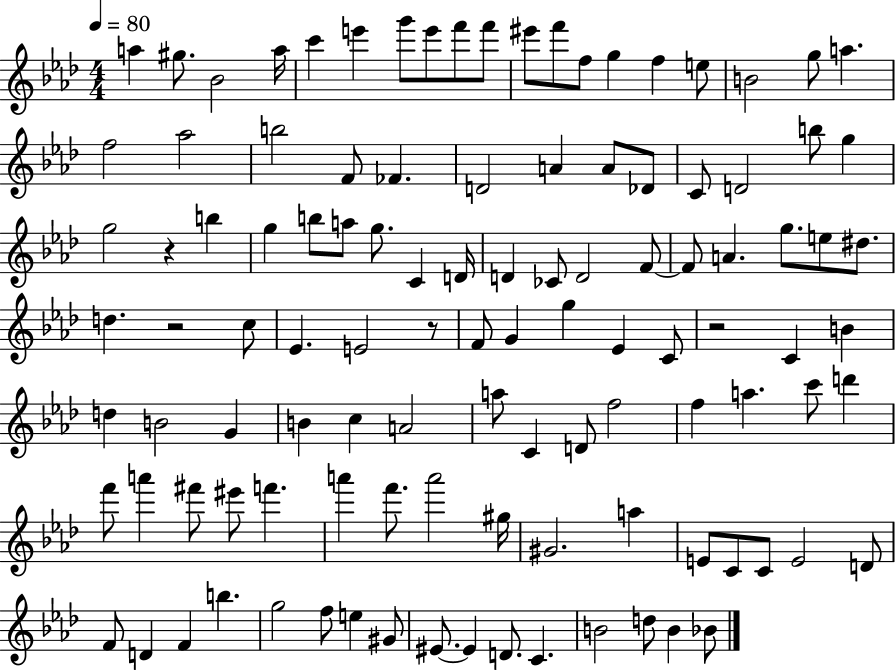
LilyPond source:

{
  \clef treble
  \numericTimeSignature
  \time 4/4
  \key aes \major
  \tempo 4 = 80
  a''4 gis''8. bes'2 a''16 | c'''4 e'''4 g'''8 e'''8 f'''8 f'''8 | eis'''8 f'''8 f''8 g''4 f''4 e''8 | b'2 g''8 a''4. | \break f''2 aes''2 | b''2 f'8 fes'4. | d'2 a'4 a'8 des'8 | c'8 d'2 b''8 g''4 | \break g''2 r4 b''4 | g''4 b''8 a''8 g''8. c'4 d'16 | d'4 ces'8 d'2 f'8~ | f'8 a'4. g''8. e''8 dis''8. | \break d''4. r2 c''8 | ees'4. e'2 r8 | f'8 g'4 g''4 ees'4 c'8 | r2 c'4 b'4 | \break d''4 b'2 g'4 | b'4 c''4 a'2 | a''8 c'4 d'8 f''2 | f''4 a''4. c'''8 d'''4 | \break f'''8 a'''4 fis'''8 eis'''8 f'''4. | a'''4 f'''8. a'''2 gis''16 | gis'2. a''4 | e'8 c'8 c'8 e'2 d'8 | \break f'8 d'4 f'4 b''4. | g''2 f''8 e''4 gis'8 | eis'8.~ eis'4 d'8. c'4. | b'2 d''8 b'4 bes'8 | \break \bar "|."
}